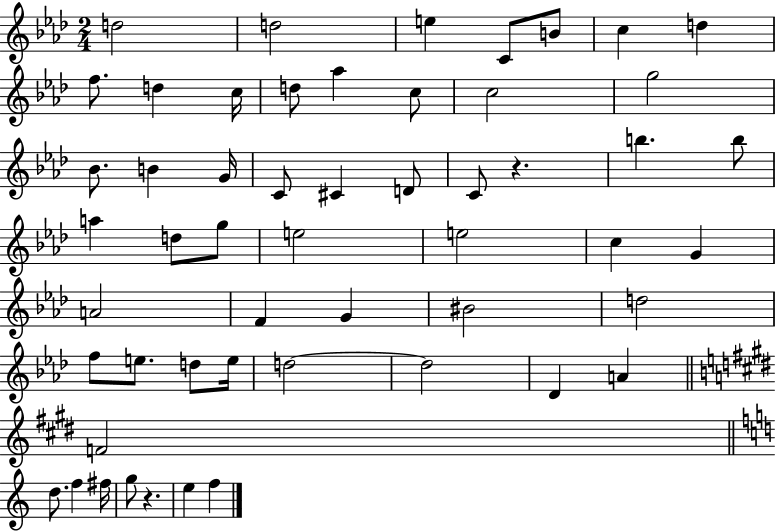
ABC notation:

X:1
T:
M:2/4
L:1/8
K:Ab
=d4 | =d4 | =e2 C =B | c2 =d2 |
f3/2 =d2 c/2 | =d a2 c | c4 | g4 |
B3/2 =B2 G/2 | C ^C2 =D | C z3 | =b3 =b |
=a2 =d g | =e4 | =e4 | c2 G2 |
=A4 | F2 G2 | ^B4 | =d4 |
f =e3/2 =d =e/2 | =d4- | =d4 | D2 =A2 ||
K:E
=F4 ||
K:C
d3/2 f2 ^f/2 | g z3 | e2 f2 |]